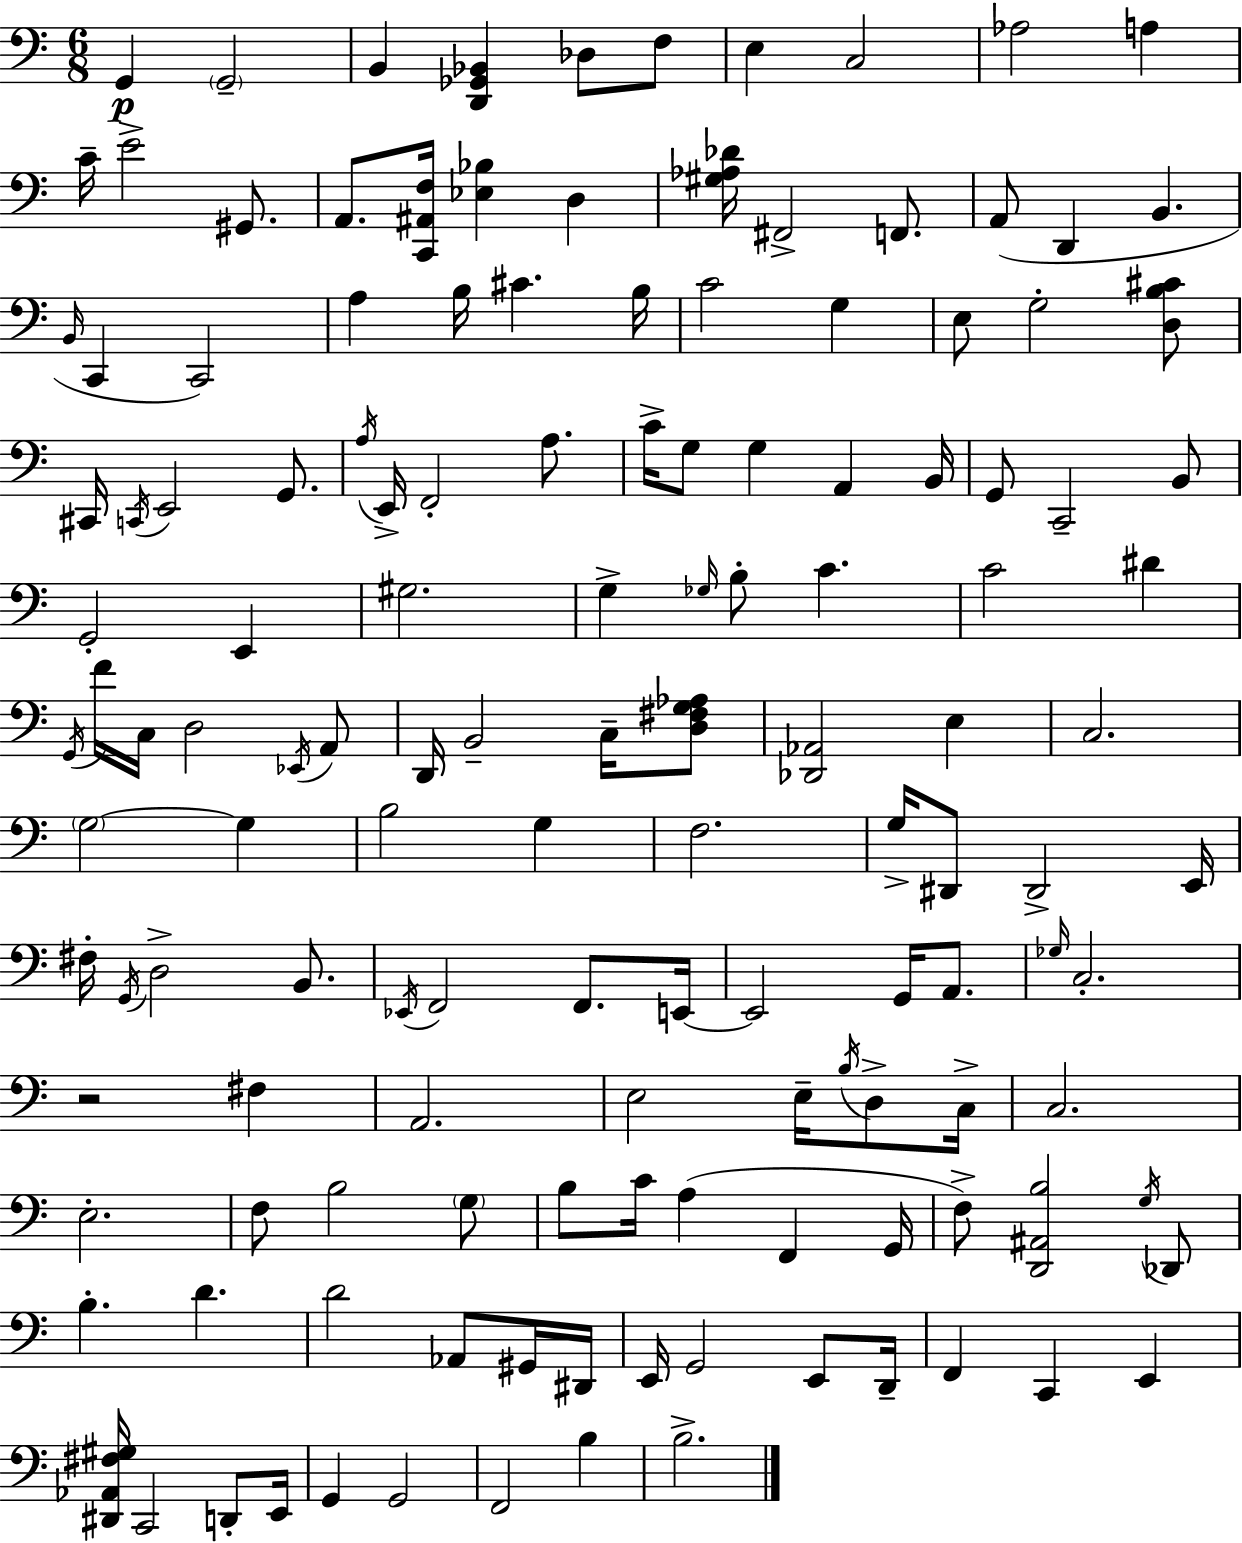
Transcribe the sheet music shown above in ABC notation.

X:1
T:
M:6/8
L:1/8
K:Am clef=bass
!p!G,,2 !tenuto!G,,4 | B,,2 [D,,_G,,_B,,]2 _D, F, | E,2 C,4 | _A,4 =A,2 |
!tenuto!C/2 !accent!E4 ^G,,3/2 | A,,3/2 [C,,^A,,F,]/2 [_E,_B,]2 D,2 | [^G,_A,_D]/2 !accent!^F,,4 =F,,3/2 | (A,, D,,2 B,,3 |
{B,,/2} C,,2 C,,4) | A,2 B,/2 ^C3 B,/2 | C4 G,2 | E, .G,4 [D,B,^C] |
^C,,/2 {/=C,,/2} E,,4 G,,3/2 | {/A,/2} !accent!E,,/2 .F,,4 A,3/2 | !accent!C/2 G, G,2 A,,2 B,,/2 | G,, !tenuto!C,,4 B,, |
.G,,4 E,,2 | ^G,6 | !accent!G,2 {_G,/2} .B, C3 | C4 ^D2 |
{/G,,/2} F/2 C,/2 D,4 {/_E,,/2} A,, | D,,/2 !tenuto!B,,4 !tenuto!C,/2 [D,^F,G,_A,] | [_D,,_A,,]4 E,2 | C,6 |
G,4- G,2 | B,4 G,2 | F,6 | !accent!G,/2 ^D,, !accent!^D,,4 E,,/2 |
.^F,/2 {/G,,/2} !accent!D,4 B,,3/2 | {/_E,,/2} F,,4 F,,3/2 =E,,/2- | E,,4 G,,/2 A,,3/2 | {_G,/2} .C,6 |
z4 ^F,2 | A,,6 | E,4 !tenuto!E,/2 {/B,/2} !accent!D, !accent!C,/2 | C,6 |
.E,6 | F, B,4 G, | B, C/2 (A,2 F,,2 G,,/2 | !accent!F,) [D,,^A,,B,]4 {/G,/2} _D,, |
.B,3 D3 | D4 _A,, ^G,,/2 ^D,,/2 | E,,/2 G,,4 E,, !tenuto!D,,/2 | F,,2 C,,2 E,,2 |
[^D,,_A,,^F,^G,]/2 C,,4 .=D,, E,,/2 | G,,2 G,,4 | F,,4 B,2 | !accent!B,6 |]